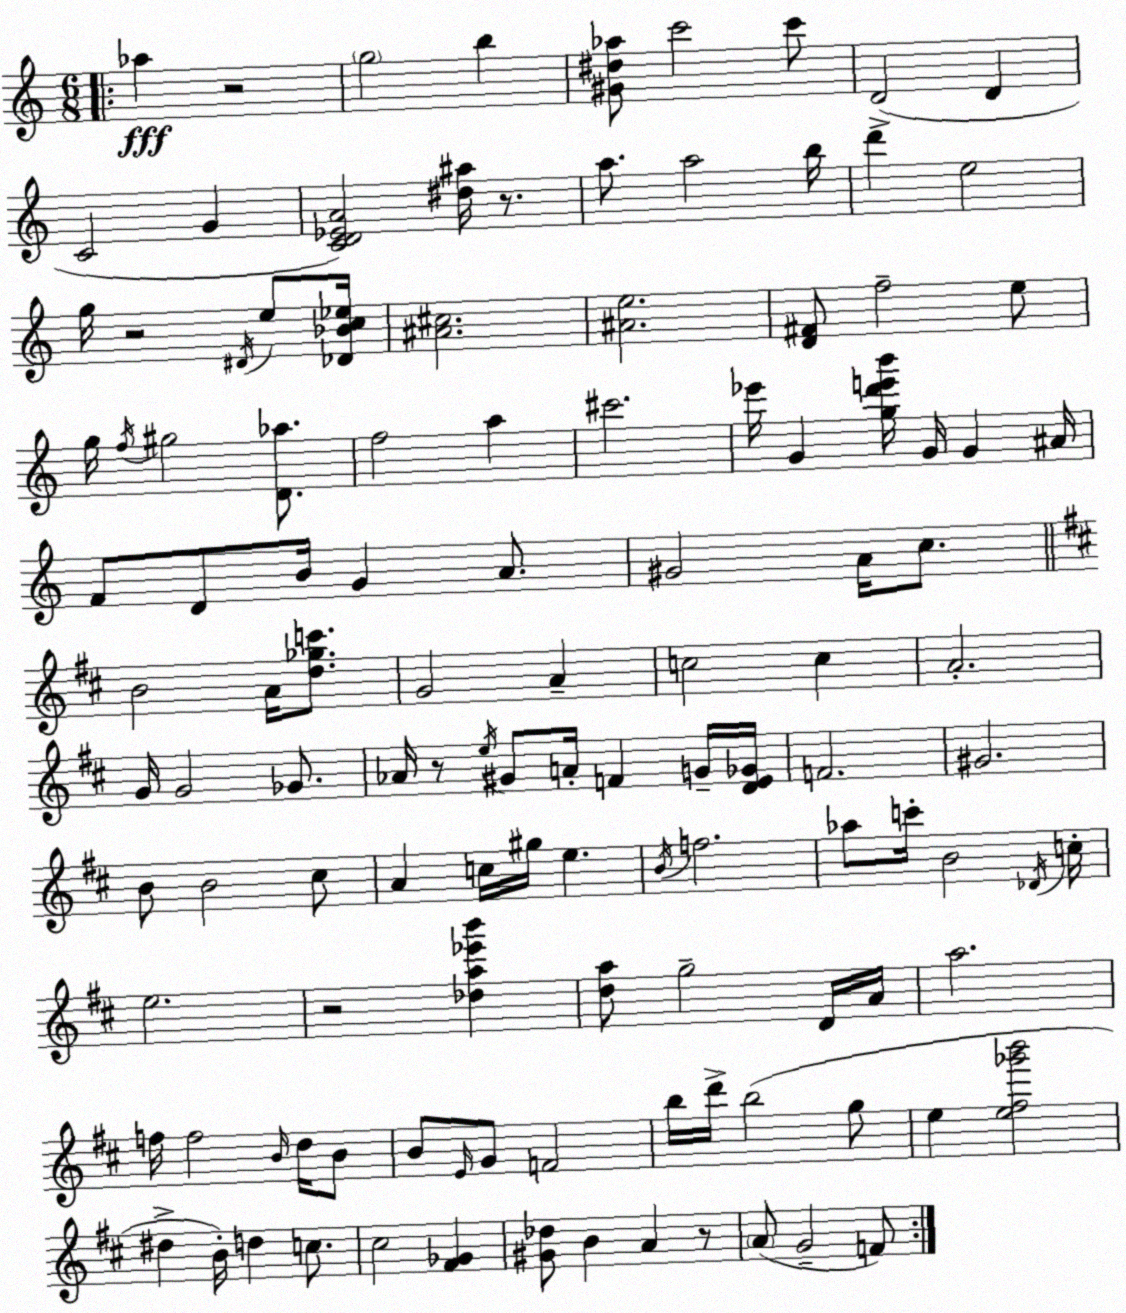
X:1
T:
M:6/8
L:1/8
K:Am
|: !fff!_a2 z4 | g4 b2 | [^G^d_a] c'4 c' | (!accent!D4 D2 |
C4 G2 | [CD_EA]4) [^d^a]/2 z3/2 | a3/2 a4 b/2 | d'2 e4 |
g/2 z4 {/^D/2} e [_D_Bc_e]/2 | [^A^c]6 | [^Ae]6 | [D^F] !tenuto!=f4 e |
g/2 {/f/2} ^g4 [D_a]3/2 | f4 a2 | ^c'6 | _e'/2 G2 [gd'=e'b']/2 G/2 G2 ^A/2 |
F D B/2 G2 A3/2 | ^G4 A/2 c3/2 ||
K:D
B4 A/2 [d_g=c']3/2 | G4 !tenuto!A2 | =c4 =c2 | .A6 |
G/2 G4 _G3/2 | _A/2 z {/e/2} ^G .=A/2 =F2 !tenuto!=G/2 [DE_G]/2 | =F6 | ^G6 |
B B4 c | A2 =c/2 ^g/2 e3 | {/B/2} =f6 | _a .=c'/2 B4 {/_D/2} .=c/2 |
e6 | z4 [_da_e'b']2 | [da] !tenuto!g4 D/2 A/2 | a6 |
=f/2 =f4 {B/2} d/2 B | B {E/2} G =F4 | b/2 !accent!d'/2 (b4 g | e2 [ef_g'b']4 |
!accent!^d2 .B/2) =d2 =c3/2 | c4 [F_G]2 | [^G_d] B2 A2 z | (A !tenuto!G4 =F) :|